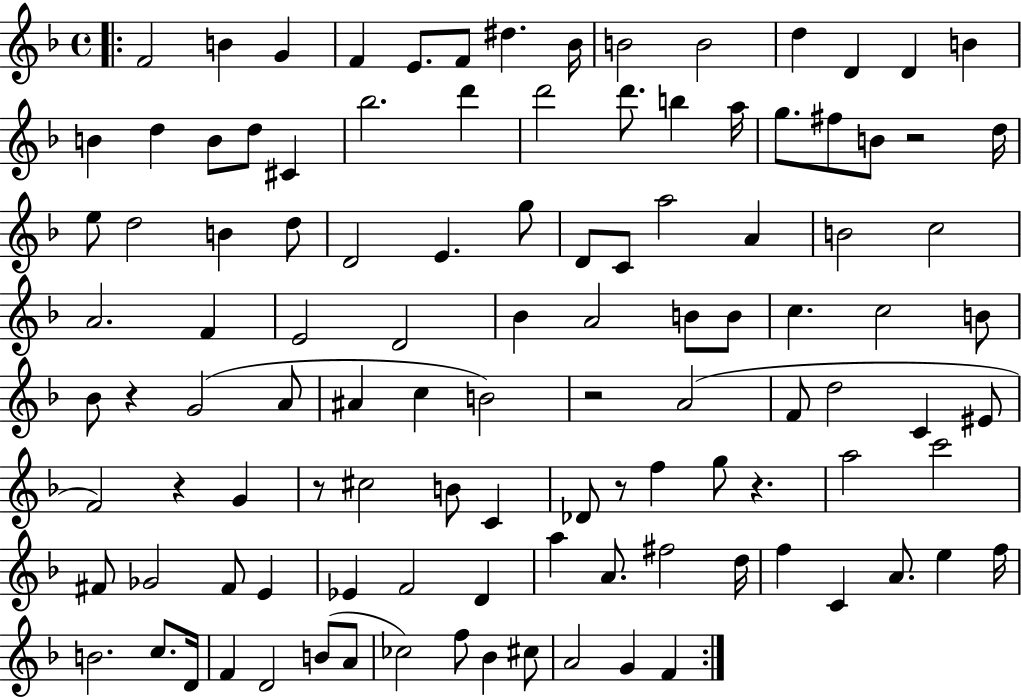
X:1
T:
M:C
L:1/8
K:F
|: F4 =B2 G2 | F2 E3/2 F ^d3 B/2 | =B4 =B4 | d2 D2 D2 =B2 |
=B2 d2 =B d ^C2 | b6 d'2 | d'4 d'3/2 =b2 a/2 | g3/2 ^f =B z4 d/2 |
e d4 =B2 d | D4 E3 g | D C a4 A2 | =B4 c4 |
A6 F2 | E4 D4 | B2 A4 =B =B | c3 c4 =B |
B z2 (G4 A | ^A2 c2 =B4) | z4 (A4 | F d4 C2 ^E |
F4) z2 G2 | z ^c4 =B =C2 | _D z f2 g z3 | a4 c'4 |
^F _G4 ^F E2 | _E2 F4 D2 | a2 A3/2 ^f4 d/2 | f2 C2 A3/2 e2 f/2 |
=B6 c3/2 D/2 | F2 D4 (=B A | _c4) f B2 ^c | A4 G2 F2 :|